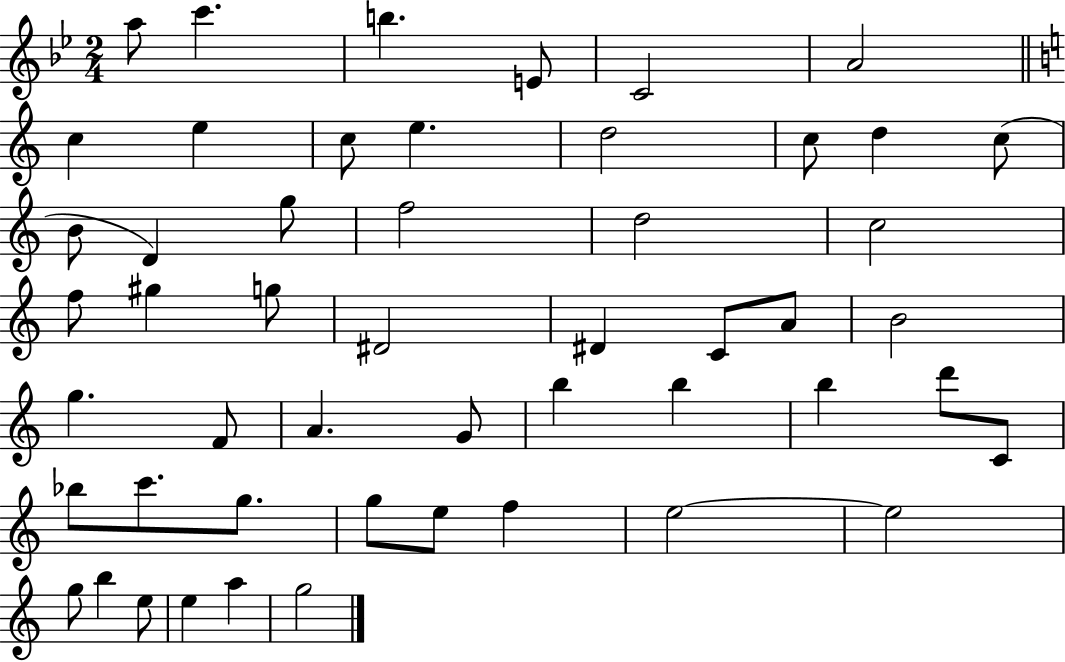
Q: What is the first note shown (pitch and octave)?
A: A5